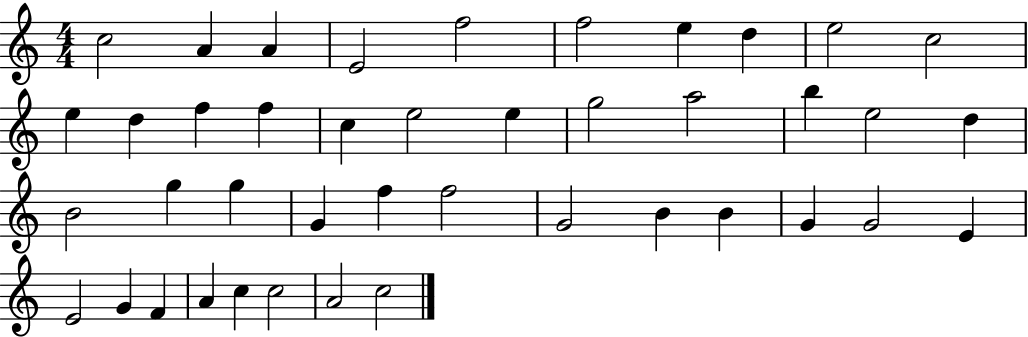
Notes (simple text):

C5/h A4/q A4/q E4/h F5/h F5/h E5/q D5/q E5/h C5/h E5/q D5/q F5/q F5/q C5/q E5/h E5/q G5/h A5/h B5/q E5/h D5/q B4/h G5/q G5/q G4/q F5/q F5/h G4/h B4/q B4/q G4/q G4/h E4/q E4/h G4/q F4/q A4/q C5/q C5/h A4/h C5/h